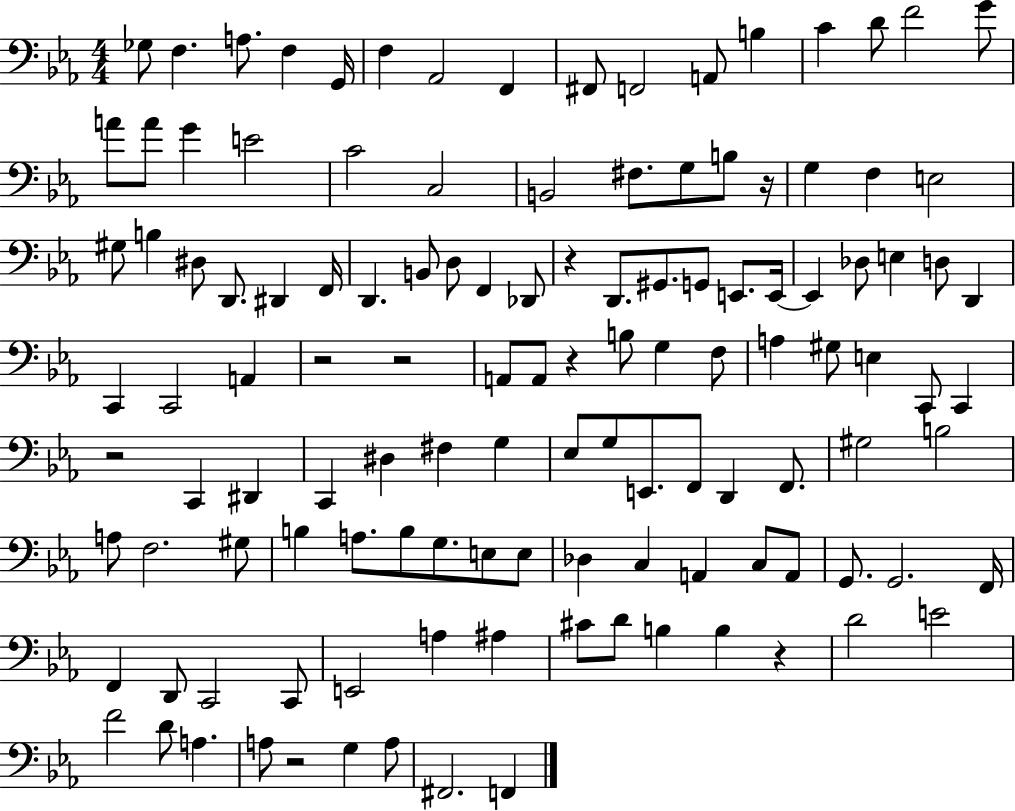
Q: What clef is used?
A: bass